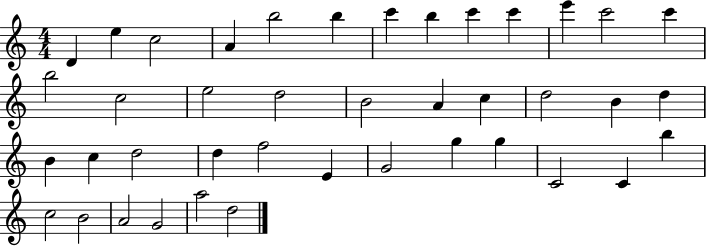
X:1
T:
M:4/4
L:1/8
K:C
D2 e2 c4 | A2 b4 b2 | c'2 b2 c'2 c'2 | e'2 c'4 c'2 |
b4 c4 | e4 d4 | B4 A2 c2 | d4 B2 d2 |
B2 c2 d4 | d2 f4 E2 | G4 g2 g2 | C4 C2 b2 |
c4 B4 | A4 G4 | a4 d4 |]